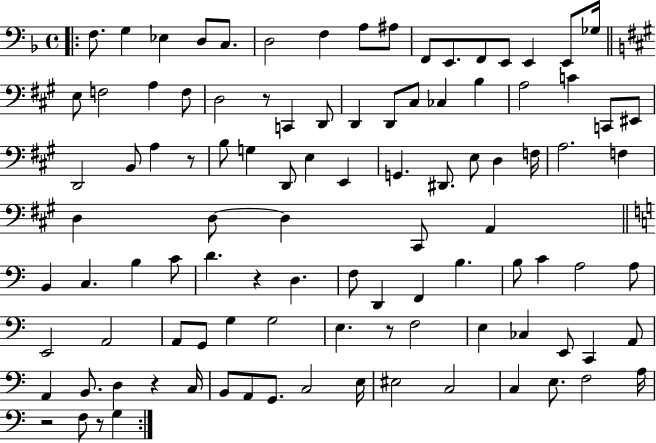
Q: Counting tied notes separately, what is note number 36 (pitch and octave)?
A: B3